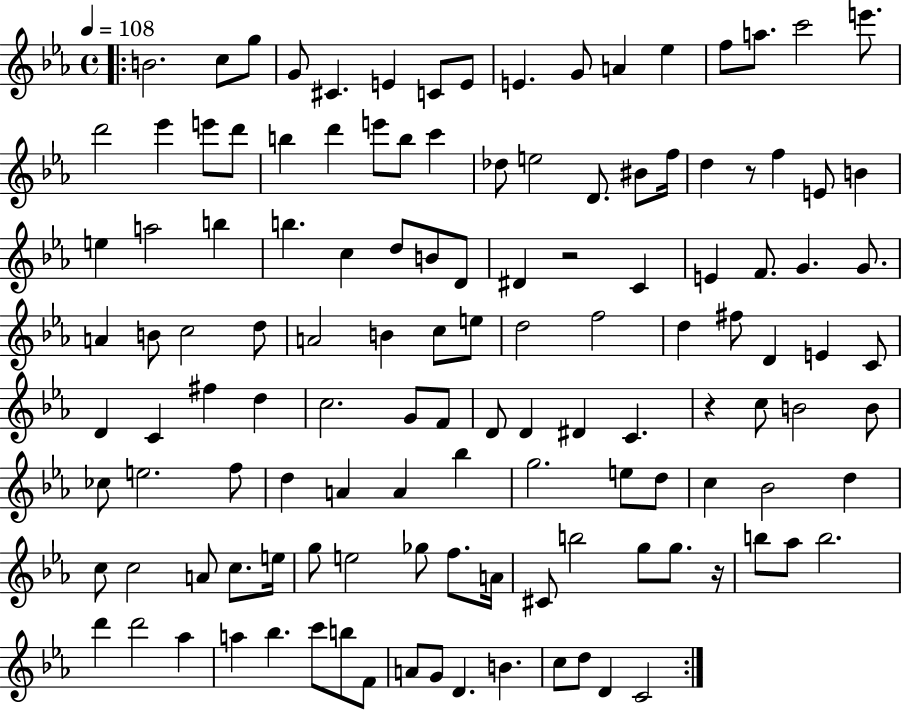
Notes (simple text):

B4/h. C5/e G5/e G4/e C#4/q. E4/q C4/e E4/e E4/q. G4/e A4/q Eb5/q F5/e A5/e. C6/h E6/e. D6/h Eb6/q E6/e D6/e B5/q D6/q E6/e B5/e C6/q Db5/e E5/h D4/e. B#4/e F5/s D5/q R/e F5/q E4/e B4/q E5/q A5/h B5/q B5/q. C5/q D5/e B4/e D4/e D#4/q R/h C4/q E4/q F4/e. G4/q. G4/e. A4/q B4/e C5/h D5/e A4/h B4/q C5/e E5/e D5/h F5/h D5/q F#5/e D4/q E4/q C4/e D4/q C4/q F#5/q D5/q C5/h. G4/e F4/e D4/e D4/q D#4/q C4/q. R/q C5/e B4/h B4/e Cb5/e E5/h. F5/e D5/q A4/q A4/q Bb5/q G5/h. E5/e D5/e C5/q Bb4/h D5/q C5/e C5/h A4/e C5/e. E5/s G5/e E5/h Gb5/e F5/e. A4/s C#4/e B5/h G5/e G5/e. R/s B5/e Ab5/e B5/h. D6/q D6/h Ab5/q A5/q Bb5/q. C6/e B5/e F4/e A4/e G4/e D4/q. B4/q. C5/e D5/e D4/q C4/h